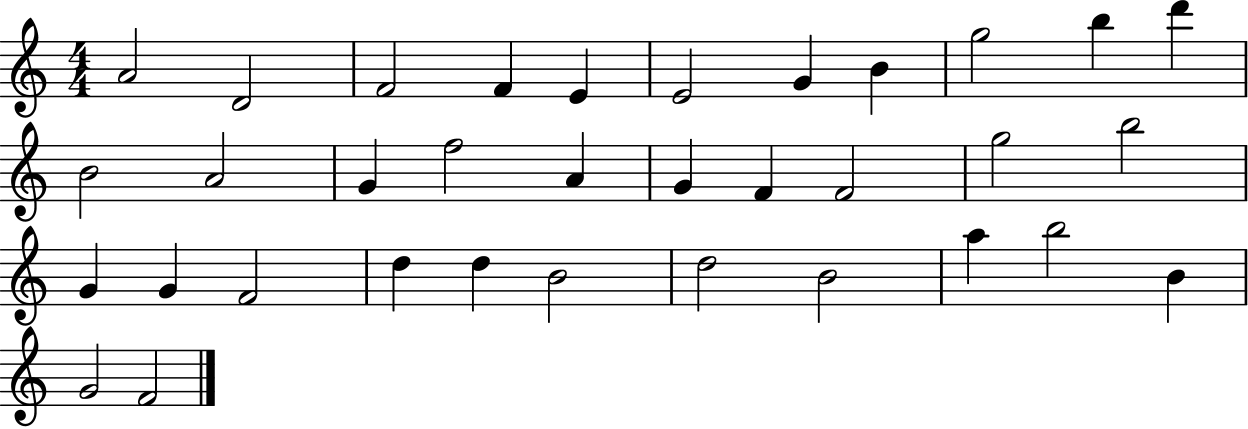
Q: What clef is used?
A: treble